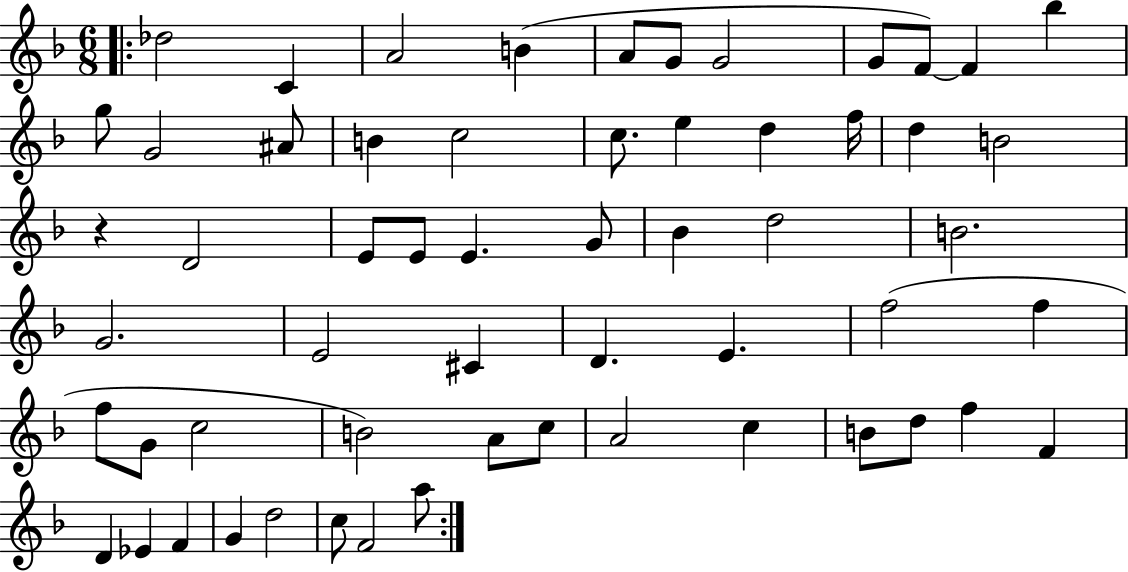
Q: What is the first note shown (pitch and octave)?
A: Db5